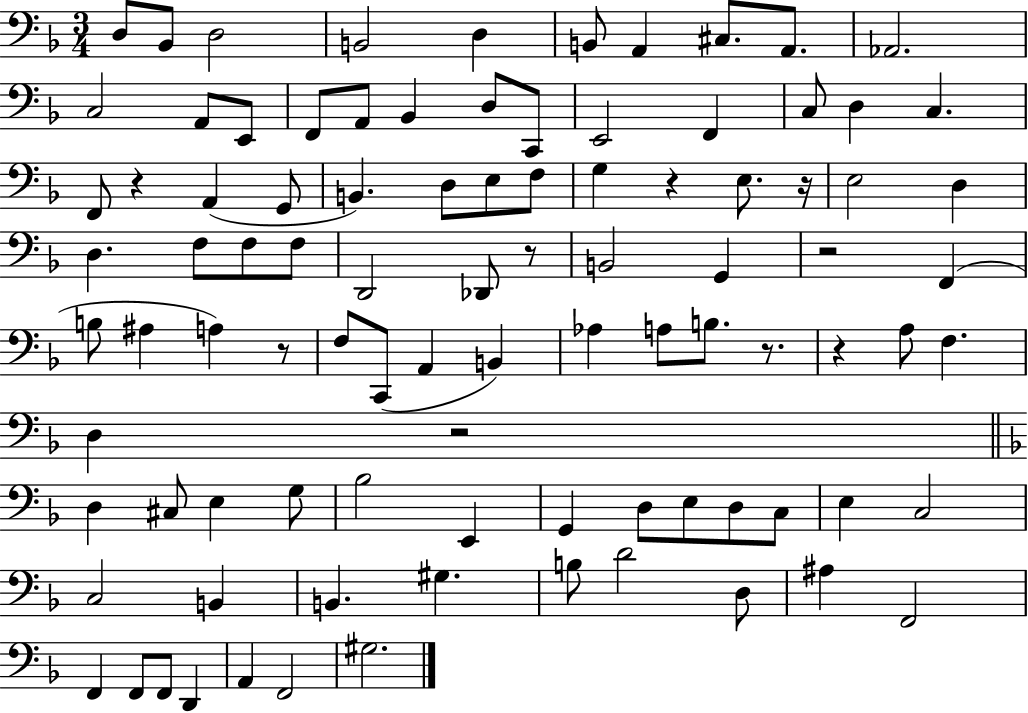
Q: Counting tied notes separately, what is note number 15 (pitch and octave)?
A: A2